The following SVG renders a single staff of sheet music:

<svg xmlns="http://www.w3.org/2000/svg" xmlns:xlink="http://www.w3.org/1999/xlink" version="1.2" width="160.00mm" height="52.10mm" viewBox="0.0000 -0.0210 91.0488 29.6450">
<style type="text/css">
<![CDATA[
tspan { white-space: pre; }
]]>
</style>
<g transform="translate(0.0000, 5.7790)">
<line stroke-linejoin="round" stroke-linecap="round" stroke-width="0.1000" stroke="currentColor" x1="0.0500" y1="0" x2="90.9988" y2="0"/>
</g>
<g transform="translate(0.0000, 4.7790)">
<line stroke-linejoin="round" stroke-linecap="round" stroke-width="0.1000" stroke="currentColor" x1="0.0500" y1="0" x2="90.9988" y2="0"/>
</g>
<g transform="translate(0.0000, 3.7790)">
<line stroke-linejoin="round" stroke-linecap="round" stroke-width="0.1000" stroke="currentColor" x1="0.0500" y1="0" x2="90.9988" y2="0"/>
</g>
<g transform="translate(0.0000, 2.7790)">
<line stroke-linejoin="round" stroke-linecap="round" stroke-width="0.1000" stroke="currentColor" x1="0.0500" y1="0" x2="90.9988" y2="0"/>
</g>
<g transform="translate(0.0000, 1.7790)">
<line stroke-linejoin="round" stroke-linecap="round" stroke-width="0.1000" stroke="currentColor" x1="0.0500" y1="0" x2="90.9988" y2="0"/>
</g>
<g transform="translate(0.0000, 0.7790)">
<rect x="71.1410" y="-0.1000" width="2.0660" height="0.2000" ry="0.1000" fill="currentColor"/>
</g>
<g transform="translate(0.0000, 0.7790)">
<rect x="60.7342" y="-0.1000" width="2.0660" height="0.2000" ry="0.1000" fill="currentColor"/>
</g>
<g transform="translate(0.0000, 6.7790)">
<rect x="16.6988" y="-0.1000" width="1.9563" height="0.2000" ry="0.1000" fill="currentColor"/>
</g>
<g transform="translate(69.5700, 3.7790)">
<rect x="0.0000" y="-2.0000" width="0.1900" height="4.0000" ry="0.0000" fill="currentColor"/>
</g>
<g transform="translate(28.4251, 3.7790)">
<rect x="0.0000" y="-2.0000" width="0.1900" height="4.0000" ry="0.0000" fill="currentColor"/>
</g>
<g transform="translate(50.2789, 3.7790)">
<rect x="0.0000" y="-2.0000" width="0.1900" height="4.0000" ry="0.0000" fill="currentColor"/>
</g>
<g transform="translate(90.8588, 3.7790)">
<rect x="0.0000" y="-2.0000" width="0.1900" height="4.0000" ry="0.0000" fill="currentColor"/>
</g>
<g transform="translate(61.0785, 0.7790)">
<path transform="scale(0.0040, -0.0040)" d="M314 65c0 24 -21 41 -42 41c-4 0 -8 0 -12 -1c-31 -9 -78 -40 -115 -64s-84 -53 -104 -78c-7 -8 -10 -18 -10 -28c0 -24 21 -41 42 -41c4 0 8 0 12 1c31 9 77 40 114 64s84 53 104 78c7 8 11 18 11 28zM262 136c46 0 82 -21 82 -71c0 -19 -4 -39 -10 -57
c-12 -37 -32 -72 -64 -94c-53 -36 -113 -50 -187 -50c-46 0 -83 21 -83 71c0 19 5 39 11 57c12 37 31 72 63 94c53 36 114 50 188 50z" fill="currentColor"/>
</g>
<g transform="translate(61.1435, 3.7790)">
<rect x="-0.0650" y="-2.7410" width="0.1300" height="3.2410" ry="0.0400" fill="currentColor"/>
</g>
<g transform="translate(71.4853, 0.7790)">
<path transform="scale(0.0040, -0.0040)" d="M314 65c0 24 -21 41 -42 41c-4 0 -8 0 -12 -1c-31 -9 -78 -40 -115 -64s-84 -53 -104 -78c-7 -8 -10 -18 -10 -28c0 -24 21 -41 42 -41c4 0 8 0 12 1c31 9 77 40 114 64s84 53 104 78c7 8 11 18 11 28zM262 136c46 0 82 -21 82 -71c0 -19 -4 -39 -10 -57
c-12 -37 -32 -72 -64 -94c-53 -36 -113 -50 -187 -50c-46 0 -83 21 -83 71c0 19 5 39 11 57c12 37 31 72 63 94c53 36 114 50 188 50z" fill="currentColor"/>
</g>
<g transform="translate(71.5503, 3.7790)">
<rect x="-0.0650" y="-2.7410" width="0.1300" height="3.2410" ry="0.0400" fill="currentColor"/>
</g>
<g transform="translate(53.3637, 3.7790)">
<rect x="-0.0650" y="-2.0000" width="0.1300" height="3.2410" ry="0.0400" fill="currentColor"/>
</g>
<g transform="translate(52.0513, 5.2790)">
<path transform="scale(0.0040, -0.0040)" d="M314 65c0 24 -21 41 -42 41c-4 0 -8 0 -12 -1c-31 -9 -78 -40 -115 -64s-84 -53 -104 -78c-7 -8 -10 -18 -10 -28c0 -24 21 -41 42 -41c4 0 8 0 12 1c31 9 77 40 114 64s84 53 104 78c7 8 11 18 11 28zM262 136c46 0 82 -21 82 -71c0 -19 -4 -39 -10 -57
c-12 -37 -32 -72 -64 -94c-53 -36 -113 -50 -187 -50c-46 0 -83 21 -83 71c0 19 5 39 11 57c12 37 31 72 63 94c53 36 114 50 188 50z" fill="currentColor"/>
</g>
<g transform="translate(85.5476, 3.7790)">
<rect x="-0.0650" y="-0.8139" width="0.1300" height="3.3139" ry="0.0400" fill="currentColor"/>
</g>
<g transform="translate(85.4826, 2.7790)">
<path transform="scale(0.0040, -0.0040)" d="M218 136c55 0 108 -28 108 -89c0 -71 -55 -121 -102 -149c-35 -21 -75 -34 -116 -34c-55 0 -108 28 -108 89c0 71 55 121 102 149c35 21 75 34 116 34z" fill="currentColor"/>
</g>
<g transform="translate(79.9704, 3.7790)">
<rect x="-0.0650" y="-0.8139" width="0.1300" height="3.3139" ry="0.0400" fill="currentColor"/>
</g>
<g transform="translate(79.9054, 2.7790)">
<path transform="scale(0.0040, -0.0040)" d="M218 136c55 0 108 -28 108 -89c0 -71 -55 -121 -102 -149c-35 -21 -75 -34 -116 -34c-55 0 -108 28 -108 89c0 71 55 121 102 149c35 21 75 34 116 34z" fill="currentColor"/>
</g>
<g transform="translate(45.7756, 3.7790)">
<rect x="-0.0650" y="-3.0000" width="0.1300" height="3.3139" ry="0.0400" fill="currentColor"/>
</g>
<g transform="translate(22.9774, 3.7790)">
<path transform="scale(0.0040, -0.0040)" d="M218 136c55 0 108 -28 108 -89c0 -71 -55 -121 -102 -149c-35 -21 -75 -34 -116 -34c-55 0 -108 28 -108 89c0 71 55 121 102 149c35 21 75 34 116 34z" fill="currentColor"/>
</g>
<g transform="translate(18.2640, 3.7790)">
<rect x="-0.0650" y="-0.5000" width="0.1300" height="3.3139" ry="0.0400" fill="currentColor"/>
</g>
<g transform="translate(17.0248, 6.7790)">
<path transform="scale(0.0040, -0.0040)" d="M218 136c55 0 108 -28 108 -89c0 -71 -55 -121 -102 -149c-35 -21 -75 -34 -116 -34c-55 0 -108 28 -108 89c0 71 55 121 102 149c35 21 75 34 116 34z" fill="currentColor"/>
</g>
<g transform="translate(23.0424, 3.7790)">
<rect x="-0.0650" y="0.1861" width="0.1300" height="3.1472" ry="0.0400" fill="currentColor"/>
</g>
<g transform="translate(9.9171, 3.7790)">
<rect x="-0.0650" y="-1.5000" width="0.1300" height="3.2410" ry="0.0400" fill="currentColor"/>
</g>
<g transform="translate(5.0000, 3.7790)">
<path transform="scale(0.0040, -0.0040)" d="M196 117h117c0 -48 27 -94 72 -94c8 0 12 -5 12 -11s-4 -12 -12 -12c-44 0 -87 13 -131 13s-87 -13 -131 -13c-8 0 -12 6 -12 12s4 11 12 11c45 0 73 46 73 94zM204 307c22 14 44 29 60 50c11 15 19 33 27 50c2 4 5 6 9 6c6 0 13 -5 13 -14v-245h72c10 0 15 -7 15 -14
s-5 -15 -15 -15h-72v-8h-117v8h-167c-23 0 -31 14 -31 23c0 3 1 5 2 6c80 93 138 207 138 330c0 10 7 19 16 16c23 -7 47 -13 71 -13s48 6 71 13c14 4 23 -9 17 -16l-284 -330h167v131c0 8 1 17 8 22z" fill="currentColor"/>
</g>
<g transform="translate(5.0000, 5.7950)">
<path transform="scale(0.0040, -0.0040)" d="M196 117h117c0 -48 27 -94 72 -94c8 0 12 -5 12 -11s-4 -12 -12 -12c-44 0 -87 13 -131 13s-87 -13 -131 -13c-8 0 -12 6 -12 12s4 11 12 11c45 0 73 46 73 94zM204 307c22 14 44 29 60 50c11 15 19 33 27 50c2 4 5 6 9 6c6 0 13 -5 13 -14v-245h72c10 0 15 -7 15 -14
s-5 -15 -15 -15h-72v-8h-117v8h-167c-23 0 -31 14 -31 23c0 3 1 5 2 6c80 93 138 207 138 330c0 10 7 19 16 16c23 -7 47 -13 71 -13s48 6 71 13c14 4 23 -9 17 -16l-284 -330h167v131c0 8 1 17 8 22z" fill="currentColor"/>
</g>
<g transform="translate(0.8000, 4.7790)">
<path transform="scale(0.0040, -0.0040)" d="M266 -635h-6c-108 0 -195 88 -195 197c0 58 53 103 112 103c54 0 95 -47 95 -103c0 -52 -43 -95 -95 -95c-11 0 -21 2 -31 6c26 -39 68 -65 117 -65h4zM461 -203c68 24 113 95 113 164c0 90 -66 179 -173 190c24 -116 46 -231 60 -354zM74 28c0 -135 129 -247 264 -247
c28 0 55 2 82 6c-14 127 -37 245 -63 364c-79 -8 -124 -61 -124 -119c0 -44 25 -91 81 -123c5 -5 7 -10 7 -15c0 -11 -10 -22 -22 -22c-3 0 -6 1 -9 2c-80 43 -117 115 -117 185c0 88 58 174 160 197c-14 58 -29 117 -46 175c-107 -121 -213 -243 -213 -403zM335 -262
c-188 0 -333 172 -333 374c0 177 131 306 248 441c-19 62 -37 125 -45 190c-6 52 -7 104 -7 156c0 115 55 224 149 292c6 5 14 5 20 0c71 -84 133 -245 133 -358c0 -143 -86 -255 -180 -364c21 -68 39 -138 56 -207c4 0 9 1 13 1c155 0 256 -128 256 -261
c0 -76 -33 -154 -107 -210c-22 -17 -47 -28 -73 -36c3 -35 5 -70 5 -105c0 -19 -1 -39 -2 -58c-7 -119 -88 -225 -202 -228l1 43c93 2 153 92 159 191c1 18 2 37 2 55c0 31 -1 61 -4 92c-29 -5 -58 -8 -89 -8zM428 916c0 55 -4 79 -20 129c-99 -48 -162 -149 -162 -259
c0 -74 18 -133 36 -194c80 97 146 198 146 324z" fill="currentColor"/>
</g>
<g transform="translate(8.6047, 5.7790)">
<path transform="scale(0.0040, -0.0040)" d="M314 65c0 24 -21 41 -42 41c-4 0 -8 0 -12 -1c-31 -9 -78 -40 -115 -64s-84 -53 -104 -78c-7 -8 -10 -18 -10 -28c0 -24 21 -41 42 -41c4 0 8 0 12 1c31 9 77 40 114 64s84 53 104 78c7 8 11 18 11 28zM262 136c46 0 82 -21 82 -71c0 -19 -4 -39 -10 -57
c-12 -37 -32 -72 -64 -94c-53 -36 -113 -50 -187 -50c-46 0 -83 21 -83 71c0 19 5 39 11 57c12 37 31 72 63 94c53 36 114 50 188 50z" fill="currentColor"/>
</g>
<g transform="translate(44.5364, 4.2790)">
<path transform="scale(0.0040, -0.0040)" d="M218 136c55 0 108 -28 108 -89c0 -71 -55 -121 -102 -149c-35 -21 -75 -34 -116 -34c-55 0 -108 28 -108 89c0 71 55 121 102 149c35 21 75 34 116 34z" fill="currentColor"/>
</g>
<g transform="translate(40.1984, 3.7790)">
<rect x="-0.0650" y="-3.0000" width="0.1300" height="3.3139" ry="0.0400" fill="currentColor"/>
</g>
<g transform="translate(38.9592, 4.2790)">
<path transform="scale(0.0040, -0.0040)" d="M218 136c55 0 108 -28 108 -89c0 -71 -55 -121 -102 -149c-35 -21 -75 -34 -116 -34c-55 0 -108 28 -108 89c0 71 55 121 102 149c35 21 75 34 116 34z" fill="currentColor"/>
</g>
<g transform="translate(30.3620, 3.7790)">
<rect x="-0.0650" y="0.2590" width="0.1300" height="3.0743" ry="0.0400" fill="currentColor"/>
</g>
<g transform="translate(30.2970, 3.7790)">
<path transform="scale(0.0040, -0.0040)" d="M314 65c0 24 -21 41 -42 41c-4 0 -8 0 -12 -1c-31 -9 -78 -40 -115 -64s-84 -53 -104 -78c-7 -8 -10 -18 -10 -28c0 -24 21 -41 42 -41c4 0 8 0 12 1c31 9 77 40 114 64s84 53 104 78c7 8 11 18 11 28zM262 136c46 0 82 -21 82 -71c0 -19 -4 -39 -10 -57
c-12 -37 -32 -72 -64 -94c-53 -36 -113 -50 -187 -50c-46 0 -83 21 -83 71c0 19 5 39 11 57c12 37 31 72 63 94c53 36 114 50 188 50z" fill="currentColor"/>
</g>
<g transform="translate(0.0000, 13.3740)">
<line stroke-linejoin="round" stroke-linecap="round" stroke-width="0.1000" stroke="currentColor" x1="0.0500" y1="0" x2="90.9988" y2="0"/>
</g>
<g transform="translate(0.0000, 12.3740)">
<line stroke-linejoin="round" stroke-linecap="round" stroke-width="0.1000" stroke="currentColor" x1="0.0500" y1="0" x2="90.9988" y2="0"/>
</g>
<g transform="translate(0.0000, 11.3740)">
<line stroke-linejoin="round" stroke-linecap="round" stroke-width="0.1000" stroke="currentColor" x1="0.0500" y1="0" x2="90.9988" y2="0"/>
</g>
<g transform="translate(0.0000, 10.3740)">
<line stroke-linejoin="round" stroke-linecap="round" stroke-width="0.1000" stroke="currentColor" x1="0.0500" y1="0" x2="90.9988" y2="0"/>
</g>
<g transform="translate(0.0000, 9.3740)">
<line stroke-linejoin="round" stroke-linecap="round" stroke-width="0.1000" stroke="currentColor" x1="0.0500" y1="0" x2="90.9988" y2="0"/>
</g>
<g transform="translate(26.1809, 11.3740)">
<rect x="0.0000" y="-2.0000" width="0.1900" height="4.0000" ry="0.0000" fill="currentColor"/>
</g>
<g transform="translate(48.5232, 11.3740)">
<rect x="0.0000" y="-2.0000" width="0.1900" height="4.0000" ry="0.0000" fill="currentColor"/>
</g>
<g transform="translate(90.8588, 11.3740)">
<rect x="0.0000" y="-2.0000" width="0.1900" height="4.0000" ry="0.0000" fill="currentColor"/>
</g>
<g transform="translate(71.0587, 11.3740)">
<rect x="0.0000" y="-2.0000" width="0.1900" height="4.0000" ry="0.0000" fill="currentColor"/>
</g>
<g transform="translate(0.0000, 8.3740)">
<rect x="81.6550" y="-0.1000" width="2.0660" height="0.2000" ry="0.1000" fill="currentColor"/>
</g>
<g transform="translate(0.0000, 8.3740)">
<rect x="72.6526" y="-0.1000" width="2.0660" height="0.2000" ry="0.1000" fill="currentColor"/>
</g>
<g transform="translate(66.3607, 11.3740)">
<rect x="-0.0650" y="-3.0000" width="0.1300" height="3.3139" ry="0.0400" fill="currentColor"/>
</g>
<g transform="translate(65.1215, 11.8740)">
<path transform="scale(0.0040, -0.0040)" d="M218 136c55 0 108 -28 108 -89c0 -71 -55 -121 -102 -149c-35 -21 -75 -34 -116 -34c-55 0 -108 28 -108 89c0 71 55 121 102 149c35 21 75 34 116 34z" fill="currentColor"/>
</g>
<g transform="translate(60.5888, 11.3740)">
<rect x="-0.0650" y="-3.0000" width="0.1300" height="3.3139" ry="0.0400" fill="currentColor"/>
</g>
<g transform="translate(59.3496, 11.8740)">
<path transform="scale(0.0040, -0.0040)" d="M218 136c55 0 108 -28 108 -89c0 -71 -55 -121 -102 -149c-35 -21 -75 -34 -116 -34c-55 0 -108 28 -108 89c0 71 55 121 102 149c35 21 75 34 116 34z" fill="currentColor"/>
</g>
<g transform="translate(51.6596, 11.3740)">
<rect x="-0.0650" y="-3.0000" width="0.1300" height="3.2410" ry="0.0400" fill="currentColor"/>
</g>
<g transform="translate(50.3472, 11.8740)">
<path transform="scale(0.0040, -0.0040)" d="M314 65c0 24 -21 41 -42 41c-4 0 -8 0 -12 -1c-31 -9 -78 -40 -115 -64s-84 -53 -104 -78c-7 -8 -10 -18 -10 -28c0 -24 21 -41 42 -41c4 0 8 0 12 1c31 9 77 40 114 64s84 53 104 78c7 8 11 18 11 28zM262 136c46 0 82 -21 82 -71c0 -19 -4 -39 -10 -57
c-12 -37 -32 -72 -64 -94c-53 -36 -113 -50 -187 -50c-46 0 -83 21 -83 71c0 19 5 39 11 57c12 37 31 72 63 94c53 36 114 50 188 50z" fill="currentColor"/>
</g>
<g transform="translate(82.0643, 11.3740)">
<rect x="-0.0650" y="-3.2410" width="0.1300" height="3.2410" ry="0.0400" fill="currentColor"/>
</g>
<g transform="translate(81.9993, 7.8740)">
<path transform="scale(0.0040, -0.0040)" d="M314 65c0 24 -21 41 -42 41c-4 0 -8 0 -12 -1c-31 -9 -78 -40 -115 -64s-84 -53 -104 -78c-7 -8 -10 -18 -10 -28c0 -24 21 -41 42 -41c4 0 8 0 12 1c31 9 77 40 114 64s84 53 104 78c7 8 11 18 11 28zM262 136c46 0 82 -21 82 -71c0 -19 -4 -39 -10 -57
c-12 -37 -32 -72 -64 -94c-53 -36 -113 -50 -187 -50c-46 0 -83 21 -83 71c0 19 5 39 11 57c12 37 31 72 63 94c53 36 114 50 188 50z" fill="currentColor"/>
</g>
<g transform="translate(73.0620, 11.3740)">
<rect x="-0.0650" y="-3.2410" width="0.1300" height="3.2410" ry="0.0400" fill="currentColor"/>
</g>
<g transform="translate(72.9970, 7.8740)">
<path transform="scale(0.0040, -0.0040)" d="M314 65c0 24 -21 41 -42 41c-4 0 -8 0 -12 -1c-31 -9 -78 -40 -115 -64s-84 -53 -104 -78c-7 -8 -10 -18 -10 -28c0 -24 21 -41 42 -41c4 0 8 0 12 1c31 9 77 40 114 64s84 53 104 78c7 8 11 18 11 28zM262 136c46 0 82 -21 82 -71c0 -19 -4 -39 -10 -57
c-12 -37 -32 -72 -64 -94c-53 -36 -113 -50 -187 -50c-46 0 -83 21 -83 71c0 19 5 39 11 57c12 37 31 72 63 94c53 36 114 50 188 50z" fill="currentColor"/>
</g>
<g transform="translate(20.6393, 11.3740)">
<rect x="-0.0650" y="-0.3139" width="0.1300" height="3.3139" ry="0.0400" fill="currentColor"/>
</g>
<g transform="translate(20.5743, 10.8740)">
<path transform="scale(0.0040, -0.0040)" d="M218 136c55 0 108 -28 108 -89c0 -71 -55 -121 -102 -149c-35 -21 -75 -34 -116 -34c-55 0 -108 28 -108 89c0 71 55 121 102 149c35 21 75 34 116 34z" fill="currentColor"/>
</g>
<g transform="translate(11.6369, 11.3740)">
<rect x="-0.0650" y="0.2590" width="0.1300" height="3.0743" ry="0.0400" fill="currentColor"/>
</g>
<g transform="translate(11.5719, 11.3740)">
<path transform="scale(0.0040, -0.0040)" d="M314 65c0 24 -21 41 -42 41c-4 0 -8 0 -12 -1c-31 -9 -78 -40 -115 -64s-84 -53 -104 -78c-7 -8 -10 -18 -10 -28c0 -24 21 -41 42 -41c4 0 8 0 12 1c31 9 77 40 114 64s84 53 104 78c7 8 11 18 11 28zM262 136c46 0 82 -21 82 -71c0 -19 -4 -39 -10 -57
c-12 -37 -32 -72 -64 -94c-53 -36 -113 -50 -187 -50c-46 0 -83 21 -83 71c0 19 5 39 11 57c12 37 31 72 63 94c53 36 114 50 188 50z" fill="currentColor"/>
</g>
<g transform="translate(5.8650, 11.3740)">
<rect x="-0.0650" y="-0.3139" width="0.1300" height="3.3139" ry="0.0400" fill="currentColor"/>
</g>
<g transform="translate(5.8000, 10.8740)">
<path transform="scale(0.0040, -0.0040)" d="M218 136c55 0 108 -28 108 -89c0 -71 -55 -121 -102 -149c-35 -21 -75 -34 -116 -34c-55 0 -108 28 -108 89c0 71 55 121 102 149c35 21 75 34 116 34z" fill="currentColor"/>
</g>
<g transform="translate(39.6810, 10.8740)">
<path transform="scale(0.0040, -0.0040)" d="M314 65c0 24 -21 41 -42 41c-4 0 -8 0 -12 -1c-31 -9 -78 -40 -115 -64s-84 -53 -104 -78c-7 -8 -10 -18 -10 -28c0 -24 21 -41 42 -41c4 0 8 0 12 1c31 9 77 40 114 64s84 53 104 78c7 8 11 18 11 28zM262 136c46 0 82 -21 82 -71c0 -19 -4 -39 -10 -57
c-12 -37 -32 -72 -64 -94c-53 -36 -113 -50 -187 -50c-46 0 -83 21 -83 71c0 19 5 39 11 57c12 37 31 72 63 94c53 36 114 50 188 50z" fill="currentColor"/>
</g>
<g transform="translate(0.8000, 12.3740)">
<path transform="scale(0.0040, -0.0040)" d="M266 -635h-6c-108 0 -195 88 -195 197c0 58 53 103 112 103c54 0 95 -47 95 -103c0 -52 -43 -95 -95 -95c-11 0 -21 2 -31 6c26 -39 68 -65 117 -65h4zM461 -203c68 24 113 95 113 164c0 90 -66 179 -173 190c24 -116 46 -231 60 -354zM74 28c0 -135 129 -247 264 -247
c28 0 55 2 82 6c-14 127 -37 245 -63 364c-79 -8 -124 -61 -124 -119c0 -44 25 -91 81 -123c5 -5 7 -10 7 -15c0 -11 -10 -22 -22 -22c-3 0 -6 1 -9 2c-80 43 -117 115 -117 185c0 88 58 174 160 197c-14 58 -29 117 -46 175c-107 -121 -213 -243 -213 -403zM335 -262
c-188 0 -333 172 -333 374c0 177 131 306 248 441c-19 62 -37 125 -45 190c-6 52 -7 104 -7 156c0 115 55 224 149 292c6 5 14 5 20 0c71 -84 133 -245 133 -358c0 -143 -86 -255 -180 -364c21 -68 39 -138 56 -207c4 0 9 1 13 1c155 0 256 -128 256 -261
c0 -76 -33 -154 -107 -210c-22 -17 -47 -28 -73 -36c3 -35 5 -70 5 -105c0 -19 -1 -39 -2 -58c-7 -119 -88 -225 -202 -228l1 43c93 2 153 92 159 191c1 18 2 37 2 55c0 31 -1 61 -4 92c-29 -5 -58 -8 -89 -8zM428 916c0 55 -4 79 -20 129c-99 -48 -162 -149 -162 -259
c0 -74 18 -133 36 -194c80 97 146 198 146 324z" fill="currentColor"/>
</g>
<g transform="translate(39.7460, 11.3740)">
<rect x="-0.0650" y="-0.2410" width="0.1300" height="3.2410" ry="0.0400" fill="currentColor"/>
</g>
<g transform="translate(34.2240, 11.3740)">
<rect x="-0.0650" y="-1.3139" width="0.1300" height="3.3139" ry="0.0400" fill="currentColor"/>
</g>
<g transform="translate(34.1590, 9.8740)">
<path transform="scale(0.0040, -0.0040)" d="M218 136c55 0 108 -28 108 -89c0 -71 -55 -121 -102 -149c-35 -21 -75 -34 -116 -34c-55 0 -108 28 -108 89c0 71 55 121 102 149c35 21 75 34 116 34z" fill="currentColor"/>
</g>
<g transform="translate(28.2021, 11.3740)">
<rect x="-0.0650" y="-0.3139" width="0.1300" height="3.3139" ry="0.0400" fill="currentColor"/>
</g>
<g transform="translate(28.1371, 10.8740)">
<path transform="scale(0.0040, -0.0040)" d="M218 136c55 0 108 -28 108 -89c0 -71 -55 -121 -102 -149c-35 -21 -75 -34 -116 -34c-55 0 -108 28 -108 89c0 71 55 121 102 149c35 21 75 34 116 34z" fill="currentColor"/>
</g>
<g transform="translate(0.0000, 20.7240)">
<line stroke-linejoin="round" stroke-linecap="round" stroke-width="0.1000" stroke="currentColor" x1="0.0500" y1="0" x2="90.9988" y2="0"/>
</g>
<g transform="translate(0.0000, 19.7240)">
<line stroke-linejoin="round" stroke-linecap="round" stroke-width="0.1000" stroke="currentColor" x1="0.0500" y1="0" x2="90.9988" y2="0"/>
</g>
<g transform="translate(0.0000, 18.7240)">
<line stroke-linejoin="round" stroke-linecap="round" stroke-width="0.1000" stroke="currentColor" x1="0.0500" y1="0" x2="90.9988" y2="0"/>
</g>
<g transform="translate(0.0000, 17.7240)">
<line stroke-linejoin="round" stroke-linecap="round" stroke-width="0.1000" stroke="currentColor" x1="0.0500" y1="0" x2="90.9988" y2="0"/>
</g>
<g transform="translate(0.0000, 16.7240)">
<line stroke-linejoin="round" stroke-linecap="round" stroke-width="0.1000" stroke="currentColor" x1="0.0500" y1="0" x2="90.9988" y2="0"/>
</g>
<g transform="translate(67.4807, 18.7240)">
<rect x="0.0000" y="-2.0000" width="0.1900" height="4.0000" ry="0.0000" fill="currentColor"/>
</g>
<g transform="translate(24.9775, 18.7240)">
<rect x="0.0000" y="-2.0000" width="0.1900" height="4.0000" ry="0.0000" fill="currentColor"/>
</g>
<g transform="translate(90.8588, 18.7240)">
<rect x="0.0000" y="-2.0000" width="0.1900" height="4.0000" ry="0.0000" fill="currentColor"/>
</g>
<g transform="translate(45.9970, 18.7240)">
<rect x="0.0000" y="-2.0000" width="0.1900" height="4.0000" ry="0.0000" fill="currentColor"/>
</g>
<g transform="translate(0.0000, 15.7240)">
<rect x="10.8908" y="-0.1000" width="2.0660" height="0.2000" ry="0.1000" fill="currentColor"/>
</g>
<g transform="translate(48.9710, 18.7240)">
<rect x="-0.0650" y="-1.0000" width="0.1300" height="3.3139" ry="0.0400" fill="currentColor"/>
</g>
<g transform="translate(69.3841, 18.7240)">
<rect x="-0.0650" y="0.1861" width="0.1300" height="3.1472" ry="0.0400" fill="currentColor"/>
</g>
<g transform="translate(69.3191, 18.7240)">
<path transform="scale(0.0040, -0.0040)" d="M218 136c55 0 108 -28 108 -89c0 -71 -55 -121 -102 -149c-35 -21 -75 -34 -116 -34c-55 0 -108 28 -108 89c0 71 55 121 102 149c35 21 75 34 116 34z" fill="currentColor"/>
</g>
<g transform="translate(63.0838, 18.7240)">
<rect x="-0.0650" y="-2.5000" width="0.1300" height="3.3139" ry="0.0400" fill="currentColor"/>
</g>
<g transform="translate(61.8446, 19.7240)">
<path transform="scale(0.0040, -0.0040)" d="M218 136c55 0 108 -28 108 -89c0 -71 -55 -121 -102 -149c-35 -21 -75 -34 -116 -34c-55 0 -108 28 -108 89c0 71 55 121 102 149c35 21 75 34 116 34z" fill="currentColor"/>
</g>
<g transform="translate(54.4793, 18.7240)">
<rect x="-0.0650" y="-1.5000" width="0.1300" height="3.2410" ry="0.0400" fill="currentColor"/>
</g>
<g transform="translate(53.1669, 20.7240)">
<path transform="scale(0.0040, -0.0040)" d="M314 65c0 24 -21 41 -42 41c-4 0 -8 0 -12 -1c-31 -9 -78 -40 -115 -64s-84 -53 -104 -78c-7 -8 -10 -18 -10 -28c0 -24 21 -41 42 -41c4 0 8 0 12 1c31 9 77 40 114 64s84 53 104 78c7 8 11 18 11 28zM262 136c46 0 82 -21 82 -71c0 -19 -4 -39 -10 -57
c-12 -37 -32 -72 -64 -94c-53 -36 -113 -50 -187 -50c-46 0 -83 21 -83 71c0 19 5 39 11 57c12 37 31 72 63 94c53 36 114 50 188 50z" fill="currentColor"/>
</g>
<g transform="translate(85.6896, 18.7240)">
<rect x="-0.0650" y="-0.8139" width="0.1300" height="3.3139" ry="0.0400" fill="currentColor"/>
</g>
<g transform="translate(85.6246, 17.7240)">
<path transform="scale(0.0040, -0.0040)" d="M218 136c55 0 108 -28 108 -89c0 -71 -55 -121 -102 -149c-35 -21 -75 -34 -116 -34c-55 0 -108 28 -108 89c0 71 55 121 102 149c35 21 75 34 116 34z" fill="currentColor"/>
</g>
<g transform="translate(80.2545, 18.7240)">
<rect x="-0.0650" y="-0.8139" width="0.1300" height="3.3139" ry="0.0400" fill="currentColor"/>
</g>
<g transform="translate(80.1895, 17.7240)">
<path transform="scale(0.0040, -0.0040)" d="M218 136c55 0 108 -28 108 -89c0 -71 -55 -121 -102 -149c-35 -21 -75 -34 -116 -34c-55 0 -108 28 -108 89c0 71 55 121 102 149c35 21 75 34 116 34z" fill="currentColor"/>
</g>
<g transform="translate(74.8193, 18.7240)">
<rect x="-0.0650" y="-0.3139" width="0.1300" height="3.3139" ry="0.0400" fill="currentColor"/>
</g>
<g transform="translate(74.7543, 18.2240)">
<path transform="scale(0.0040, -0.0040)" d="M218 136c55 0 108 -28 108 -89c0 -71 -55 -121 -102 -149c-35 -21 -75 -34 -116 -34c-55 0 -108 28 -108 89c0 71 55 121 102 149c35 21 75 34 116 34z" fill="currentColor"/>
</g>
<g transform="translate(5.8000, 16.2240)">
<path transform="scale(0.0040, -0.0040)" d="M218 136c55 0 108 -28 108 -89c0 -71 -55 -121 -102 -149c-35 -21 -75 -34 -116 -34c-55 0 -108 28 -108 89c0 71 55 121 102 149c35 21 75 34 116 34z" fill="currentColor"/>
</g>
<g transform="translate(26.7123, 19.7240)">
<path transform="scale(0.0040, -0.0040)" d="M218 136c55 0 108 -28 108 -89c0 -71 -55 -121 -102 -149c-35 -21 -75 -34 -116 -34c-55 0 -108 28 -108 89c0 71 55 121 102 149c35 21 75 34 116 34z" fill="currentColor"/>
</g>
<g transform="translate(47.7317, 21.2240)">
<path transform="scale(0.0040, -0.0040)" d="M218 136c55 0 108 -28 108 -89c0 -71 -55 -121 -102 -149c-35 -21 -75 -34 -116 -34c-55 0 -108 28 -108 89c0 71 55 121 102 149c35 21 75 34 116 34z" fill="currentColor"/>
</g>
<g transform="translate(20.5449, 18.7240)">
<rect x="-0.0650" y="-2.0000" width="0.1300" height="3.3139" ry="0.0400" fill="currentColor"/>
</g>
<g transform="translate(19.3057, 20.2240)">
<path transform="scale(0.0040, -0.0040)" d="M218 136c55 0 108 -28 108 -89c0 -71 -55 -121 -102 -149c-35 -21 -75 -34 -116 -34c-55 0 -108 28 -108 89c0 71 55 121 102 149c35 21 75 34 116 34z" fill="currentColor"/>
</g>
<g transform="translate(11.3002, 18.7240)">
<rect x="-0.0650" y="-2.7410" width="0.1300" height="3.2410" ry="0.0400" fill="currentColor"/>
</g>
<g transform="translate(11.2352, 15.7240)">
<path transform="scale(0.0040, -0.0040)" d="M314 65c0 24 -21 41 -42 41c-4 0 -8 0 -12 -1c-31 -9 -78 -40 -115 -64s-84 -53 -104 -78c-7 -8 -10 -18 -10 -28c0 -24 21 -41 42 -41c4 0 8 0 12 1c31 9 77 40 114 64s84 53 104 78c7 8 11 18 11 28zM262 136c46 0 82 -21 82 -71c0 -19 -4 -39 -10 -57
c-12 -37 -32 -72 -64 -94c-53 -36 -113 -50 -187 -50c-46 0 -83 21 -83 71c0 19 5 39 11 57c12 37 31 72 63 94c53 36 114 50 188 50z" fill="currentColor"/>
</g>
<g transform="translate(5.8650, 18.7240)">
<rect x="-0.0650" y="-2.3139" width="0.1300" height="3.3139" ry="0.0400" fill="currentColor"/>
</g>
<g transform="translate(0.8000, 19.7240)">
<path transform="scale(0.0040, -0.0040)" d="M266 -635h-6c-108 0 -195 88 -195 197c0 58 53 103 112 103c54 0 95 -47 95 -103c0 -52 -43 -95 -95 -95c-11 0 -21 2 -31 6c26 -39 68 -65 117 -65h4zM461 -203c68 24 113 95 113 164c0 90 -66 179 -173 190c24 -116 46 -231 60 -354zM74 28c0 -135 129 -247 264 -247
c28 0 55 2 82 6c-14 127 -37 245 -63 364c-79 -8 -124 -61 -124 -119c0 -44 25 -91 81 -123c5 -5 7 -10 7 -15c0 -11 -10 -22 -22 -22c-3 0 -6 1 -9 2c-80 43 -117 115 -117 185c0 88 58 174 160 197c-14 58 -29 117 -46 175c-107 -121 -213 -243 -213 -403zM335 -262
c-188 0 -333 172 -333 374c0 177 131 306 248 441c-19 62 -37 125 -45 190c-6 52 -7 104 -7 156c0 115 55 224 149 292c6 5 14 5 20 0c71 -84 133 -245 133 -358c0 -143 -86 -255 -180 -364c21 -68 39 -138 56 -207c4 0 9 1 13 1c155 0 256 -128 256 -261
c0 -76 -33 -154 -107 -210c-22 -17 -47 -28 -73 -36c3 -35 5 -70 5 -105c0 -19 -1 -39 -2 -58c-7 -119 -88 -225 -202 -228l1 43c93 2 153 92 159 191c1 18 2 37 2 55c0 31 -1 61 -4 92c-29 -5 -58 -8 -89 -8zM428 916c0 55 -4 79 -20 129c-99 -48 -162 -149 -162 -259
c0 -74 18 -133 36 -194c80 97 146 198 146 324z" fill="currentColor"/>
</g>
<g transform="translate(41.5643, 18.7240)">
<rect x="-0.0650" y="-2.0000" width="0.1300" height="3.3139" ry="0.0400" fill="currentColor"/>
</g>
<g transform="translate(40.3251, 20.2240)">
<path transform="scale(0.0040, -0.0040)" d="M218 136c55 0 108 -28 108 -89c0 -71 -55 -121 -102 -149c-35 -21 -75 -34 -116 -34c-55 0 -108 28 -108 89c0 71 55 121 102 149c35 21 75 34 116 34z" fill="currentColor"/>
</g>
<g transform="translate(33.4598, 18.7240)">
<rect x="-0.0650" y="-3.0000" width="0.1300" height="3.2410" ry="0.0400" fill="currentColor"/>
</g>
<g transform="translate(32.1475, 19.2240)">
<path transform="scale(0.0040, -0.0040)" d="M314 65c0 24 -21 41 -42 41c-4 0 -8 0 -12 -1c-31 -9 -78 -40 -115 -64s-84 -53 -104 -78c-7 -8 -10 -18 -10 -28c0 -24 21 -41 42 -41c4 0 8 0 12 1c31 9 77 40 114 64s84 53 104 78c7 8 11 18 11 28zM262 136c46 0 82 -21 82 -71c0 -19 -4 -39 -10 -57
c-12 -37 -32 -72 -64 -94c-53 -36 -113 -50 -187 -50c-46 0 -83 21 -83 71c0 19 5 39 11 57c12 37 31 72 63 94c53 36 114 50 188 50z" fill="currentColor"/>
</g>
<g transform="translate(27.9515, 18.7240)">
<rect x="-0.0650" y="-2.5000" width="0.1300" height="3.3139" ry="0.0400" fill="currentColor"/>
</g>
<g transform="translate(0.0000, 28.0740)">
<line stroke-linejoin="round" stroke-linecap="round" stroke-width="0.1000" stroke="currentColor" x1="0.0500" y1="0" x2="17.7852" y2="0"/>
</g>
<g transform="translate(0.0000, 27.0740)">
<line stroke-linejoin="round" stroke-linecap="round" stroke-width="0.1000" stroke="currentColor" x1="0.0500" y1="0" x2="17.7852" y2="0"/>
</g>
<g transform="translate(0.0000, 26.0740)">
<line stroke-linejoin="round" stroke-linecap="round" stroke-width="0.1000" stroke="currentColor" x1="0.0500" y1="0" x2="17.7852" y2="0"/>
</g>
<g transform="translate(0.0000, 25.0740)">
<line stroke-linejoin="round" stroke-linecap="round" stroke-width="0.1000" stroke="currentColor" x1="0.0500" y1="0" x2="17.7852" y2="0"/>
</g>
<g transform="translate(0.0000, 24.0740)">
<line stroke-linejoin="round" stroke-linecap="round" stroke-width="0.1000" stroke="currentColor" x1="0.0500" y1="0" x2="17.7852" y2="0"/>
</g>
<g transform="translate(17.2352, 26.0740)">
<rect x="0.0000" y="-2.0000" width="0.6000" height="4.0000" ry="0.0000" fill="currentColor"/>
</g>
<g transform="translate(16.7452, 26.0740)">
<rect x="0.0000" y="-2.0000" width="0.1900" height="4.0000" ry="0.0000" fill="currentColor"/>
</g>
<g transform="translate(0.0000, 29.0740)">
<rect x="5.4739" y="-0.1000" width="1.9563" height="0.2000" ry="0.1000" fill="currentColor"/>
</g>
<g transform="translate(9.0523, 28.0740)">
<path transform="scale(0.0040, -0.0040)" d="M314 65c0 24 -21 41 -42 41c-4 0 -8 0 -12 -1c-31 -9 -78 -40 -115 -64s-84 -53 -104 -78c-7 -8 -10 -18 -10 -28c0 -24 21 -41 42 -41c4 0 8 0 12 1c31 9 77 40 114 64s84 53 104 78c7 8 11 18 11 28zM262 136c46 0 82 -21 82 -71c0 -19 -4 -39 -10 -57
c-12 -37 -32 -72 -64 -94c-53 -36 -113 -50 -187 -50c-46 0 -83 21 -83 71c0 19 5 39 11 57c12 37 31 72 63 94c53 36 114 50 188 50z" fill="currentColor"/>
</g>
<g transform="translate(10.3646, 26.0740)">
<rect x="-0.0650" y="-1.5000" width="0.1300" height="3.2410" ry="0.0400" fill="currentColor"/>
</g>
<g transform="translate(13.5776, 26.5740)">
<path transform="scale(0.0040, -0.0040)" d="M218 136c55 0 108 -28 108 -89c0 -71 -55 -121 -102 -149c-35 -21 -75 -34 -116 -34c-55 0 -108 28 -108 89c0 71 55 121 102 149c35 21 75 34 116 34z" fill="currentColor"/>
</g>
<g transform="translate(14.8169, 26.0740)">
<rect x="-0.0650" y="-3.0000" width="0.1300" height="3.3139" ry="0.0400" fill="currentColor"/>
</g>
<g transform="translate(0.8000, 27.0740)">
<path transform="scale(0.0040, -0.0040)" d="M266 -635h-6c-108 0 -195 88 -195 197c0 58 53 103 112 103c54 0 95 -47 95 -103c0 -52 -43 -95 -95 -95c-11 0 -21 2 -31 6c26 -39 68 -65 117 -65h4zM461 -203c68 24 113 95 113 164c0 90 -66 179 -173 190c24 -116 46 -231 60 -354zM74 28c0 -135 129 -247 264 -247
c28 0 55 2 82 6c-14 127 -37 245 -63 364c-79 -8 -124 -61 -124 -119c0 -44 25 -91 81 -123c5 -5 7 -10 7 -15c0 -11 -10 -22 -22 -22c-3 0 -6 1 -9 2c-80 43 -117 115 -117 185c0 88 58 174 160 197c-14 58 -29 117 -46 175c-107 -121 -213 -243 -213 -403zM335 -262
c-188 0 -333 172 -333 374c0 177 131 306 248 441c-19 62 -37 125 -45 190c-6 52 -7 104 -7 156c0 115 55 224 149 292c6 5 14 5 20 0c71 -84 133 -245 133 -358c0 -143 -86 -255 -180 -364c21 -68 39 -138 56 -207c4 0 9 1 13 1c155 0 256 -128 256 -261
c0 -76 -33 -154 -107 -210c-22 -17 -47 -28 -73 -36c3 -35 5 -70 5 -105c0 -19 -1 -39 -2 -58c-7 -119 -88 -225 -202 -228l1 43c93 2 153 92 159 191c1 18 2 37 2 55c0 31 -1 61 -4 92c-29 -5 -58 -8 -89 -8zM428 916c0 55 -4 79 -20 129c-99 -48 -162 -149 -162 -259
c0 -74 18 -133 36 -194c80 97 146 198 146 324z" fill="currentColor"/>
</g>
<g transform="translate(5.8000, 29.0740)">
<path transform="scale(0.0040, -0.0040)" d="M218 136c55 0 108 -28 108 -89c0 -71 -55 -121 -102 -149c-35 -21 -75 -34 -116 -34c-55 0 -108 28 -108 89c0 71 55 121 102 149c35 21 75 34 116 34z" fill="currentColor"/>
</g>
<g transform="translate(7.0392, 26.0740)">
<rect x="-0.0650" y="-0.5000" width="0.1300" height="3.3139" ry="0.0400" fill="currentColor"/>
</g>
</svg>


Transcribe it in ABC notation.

X:1
T:
M:4/4
L:1/8
K:C
E4 C2 B2 | B4 A2 A2 | F4 a4 | a4 d2 d2 |
c2 B4 c2 | c2 e2 c4 | A4 A2 A2 | b4 b4 |
g2 a4 F2 | G2 A4 F2 | D2 E4 G2 | B2 c2 d2 d2 |
C2 E4 A2 |]